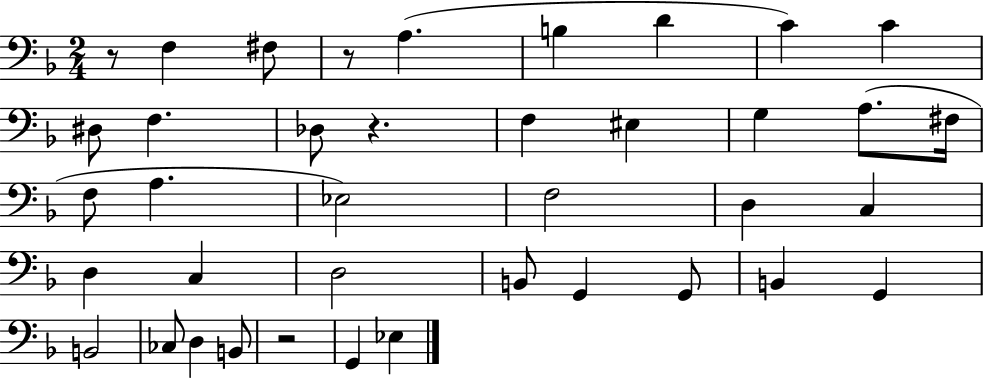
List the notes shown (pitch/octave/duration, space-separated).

R/e F3/q F#3/e R/e A3/q. B3/q D4/q C4/q C4/q D#3/e F3/q. Db3/e R/q. F3/q E#3/q G3/q A3/e. F#3/s F3/e A3/q. Eb3/h F3/h D3/q C3/q D3/q C3/q D3/h B2/e G2/q G2/e B2/q G2/q B2/h Cb3/e D3/q B2/e R/h G2/q Eb3/q